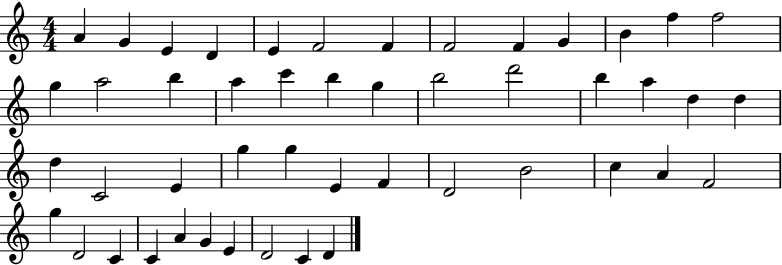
A4/q G4/q E4/q D4/q E4/q F4/h F4/q F4/h F4/q G4/q B4/q F5/q F5/h G5/q A5/h B5/q A5/q C6/q B5/q G5/q B5/h D6/h B5/q A5/q D5/q D5/q D5/q C4/h E4/q G5/q G5/q E4/q F4/q D4/h B4/h C5/q A4/q F4/h G5/q D4/h C4/q C4/q A4/q G4/q E4/q D4/h C4/q D4/q